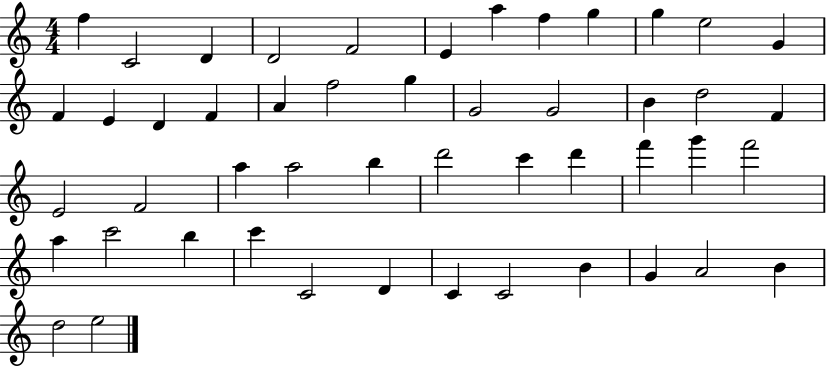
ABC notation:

X:1
T:
M:4/4
L:1/8
K:C
f2 C4 D2 | D4 F4 | E2 a2 f2 g2 | g2 e4 G2 |
F2 E2 D2 F2 | A2 f4 g2 | G4 G4 | B2 d4 F2 |
E4 F4 | a2 a4 b2 | d'4 c'2 d'2 | f'2 g'2 f'4 |
a2 c'4 b2 | c'2 C4 D2 | C2 C4 B2 | G2 A4 B2 |
d4 e4 |]